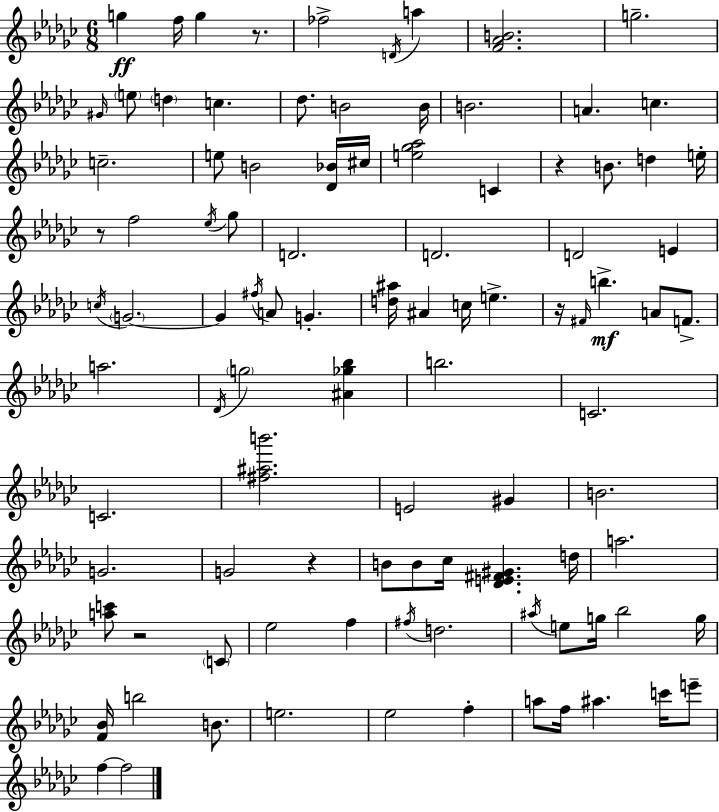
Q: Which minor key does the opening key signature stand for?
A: Eb minor